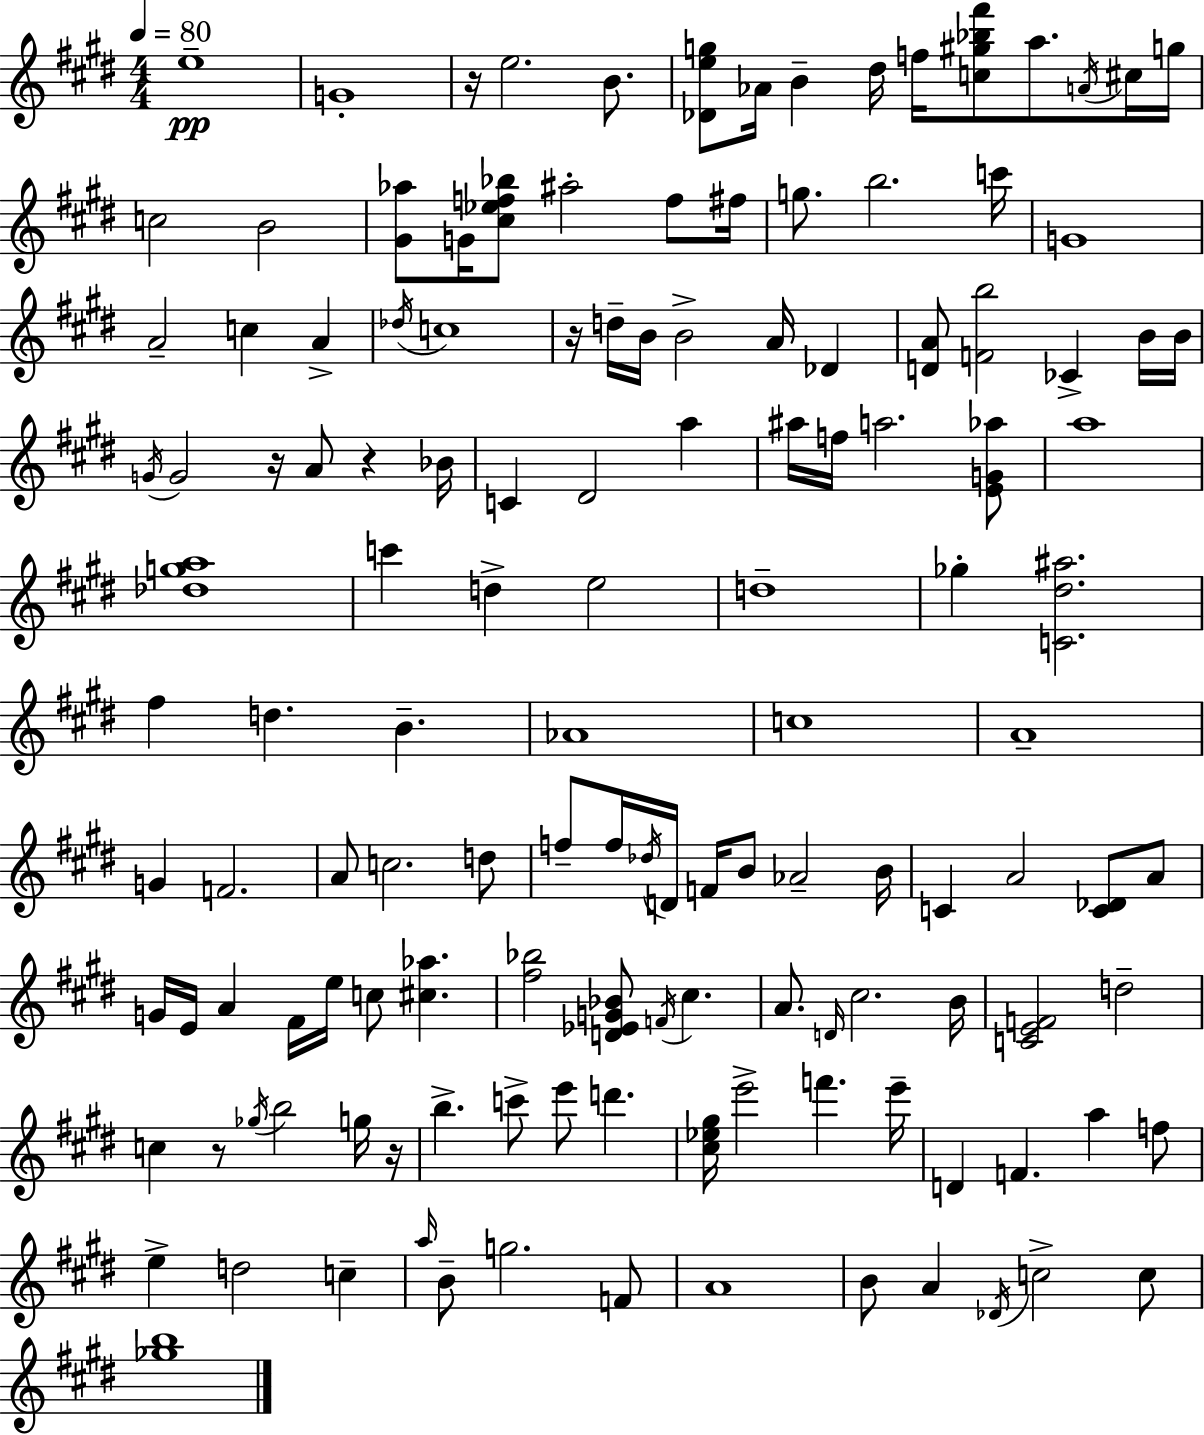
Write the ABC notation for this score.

X:1
T:
M:4/4
L:1/8
Q:1/4=80
K:E
!pp!!tenuto!e8 | .=G8 | z/2 e6 B3/2 | [_De=g] _A/2 !tenuto!B2 ^d/2 =f/2 [=c^g_b^f'] =a3/2 {/=A/2} ^c/2 =g/2 |
=c4 B4 | [G_a] =G/2 [c_e=f_b] .^a4 =f ^f/2 | =g3/2 b6 =c'/2 | =G8 |
!tenuto!A4 =c2 !accent!A2 | {/_d/2} =c8 | z/2 !tenuto!=d/2 B/2 !accent!B4 A/2 _D2 | [=DA] [=Fb]4 !accent!_C2 B/2 B/2 |
{/=G/2} =G4 z/2 A z2 _B/2 | =C2 D4 a2 | ^a/2 =f/2 =a6 [E=G_a] | a8 |
[_d=ga]8 | =c'2 !accent!=d2 e4 | !tenuto!=d8 | ._g2 [=Cd^a]6 |
f2 =d3 !tenuto!B3 | _A8 | =c8 | !tenuto!A8 |
=G2 =F6 | A =c6 =d | !tenuto!=f =f/2 {/_d/2} =D/2 =F/2 B !tenuto!_A4 B/2 | =C2 A4 [=C_D] A |
=G/2 E/2 A2 F/2 e/2 =c [^c_a]3 | [f_b]4 [=D_E=G_B] {/=F/2} c3 | A3/2 {=D/2} c6 B/2 | [=CE=F]4 !tenuto!=d4 |
=c2 z {/_g/2} b4 =g/2 z/2 | !accent!b3 !accent!=c' e' =d'3 | [c_eg]/2 !accent!=e'4 =f'3 !tenuto!=e'/2 | =D2 =F3 a2 =f |
!accent!e2 =d4 !tenuto!=c2 | {a/2} !tenuto!B =g6 =F | A8 | B A2 {/_D/2} !accent!=c4 =c |
[_gb]8 |]